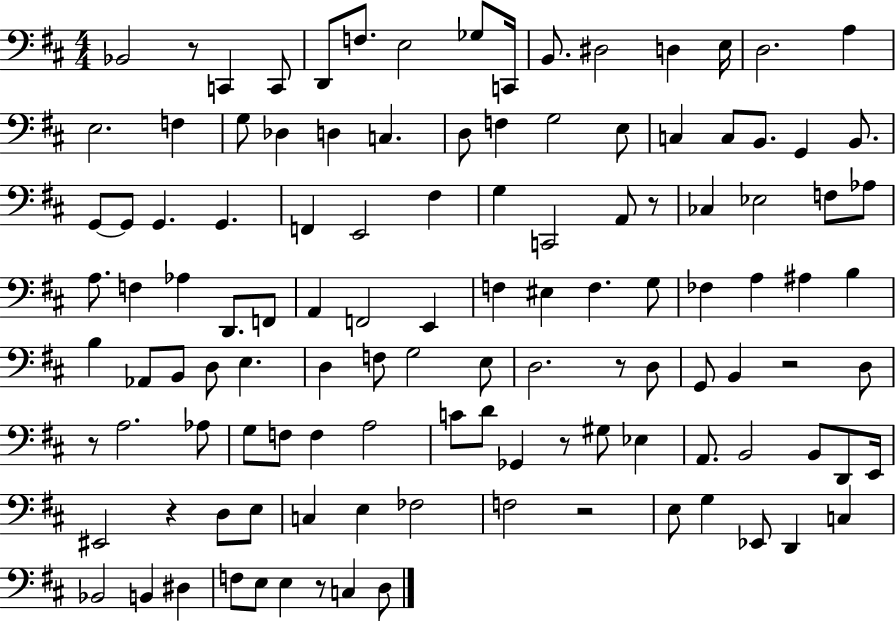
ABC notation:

X:1
T:
M:4/4
L:1/8
K:D clef=bass
_B,,4 z =C,,2 =C,, | D,, =F,3/2 E,4 _G, =C,,/2 | B,,3/2 ^D,4 =D,2 E,/2 | D,6 A,2 |
E,6 =F,2 | G, _D,2 =D,2 =C,3 | D, =F,2 G,4 E, | =C,2 =C, B,,3/2 G,,2 B,,3/2 |
G,,- G,, G,,3 G,,3 | =F,,2 E,,4 ^F,2 | G,2 =C,,4 A,, z | _C,2 _E,4 =F, _A, |
A,3/2 =F,2 _A,2 D,,3/2 =F,, | A,,2 =F,,4 E,,2 | =F,2 ^E,2 =F,3 G, | _F,2 A,2 ^A,2 B,2 |
B,2 _A,, B,, D, E,3 | D,2 =F, G,4 E, | D,6 z D, | G,, B,,2 z4 D, |
z A,6 _A, | G, =F, =F,2 A,4 | =C D _G,,2 z ^G, _E,2 | A,,3/2 B,,4 B,, D,, E,,/2 |
^E,,4 z2 D, =E, | =C,2 E,2 _F,4 | =F,4 z4 | E, G,2 _E,, D,,2 =C,2 |
_B,,4 =B,,2 ^D,2 | =F, E, E,2 z =C,2 D, |]